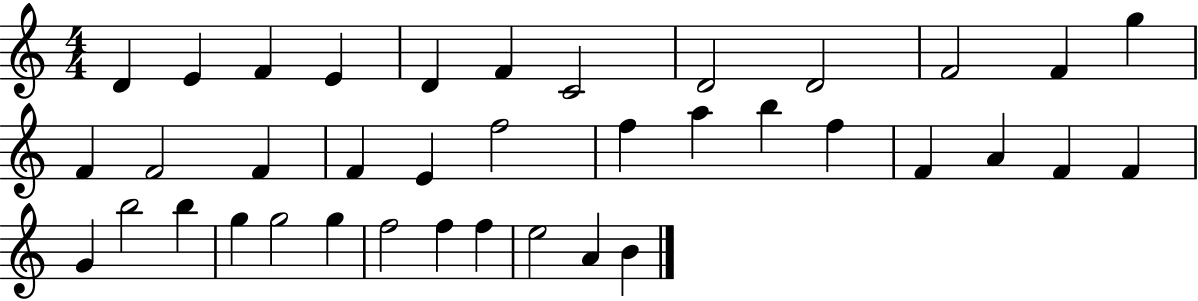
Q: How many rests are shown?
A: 0